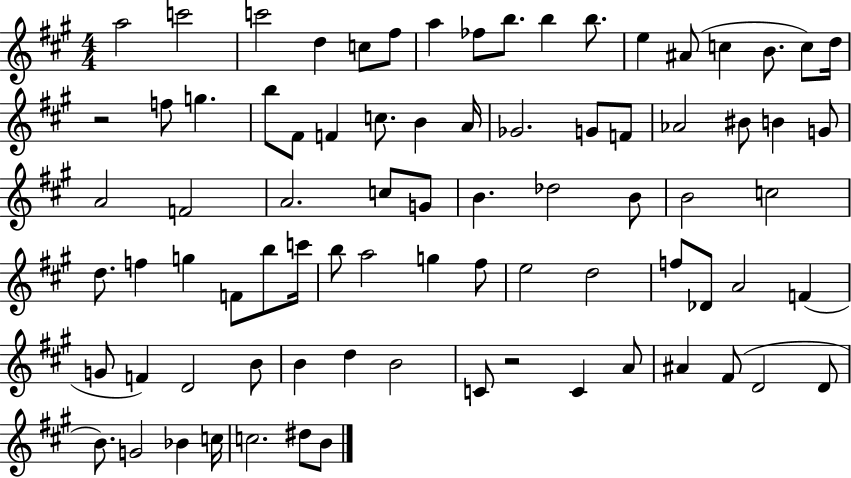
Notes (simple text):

A5/h C6/h C6/h D5/q C5/e F#5/e A5/q Fb5/e B5/e. B5/q B5/e. E5/q A#4/e C5/q B4/e. C5/e D5/s R/h F5/e G5/q. B5/e F#4/e F4/q C5/e. B4/q A4/s Gb4/h. G4/e F4/e Ab4/h B#4/e B4/q G4/e A4/h F4/h A4/h. C5/e G4/e B4/q. Db5/h B4/e B4/h C5/h D5/e. F5/q G5/q F4/e B5/e C6/s B5/e A5/h G5/q F#5/e E5/h D5/h F5/e Db4/e A4/h F4/q G4/e F4/q D4/h B4/e B4/q D5/q B4/h C4/e R/h C4/q A4/e A#4/q F#4/e D4/h D4/e B4/e. G4/h Bb4/q C5/s C5/h. D#5/e B4/e